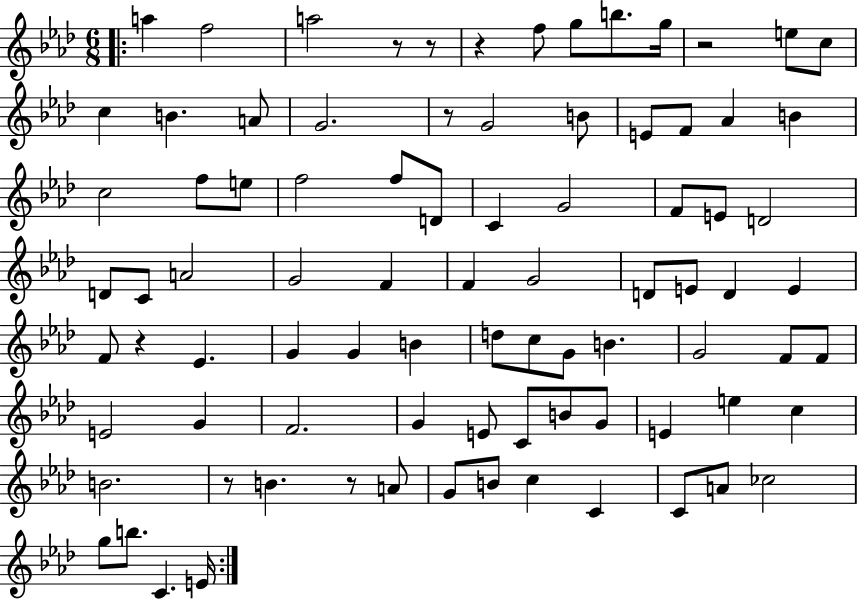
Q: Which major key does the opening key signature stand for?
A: Ab major